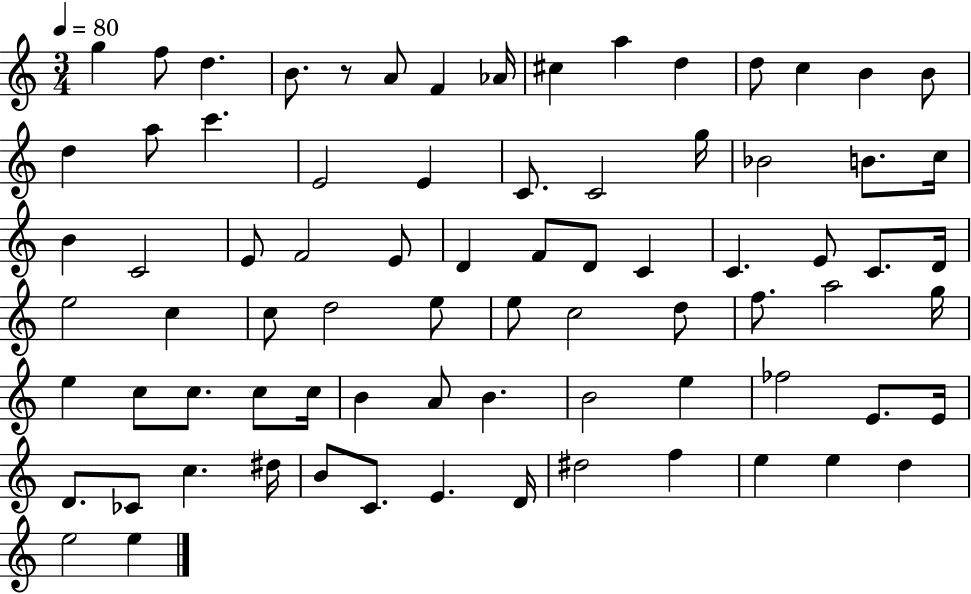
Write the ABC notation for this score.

X:1
T:
M:3/4
L:1/8
Q:1/4=80
K:C
g2 f d3 | B3/2 z A F2 _A/2 | ^c2 a2 d2 | d c2 B2 B |
d2 a c'3 | E4 E2 | C3/2 C4 g/2 | _B4 =B3/2 c/2 |
B2 C4 | E F4 E | D2 F D C2 | C3 E C3/2 D/2 |
e4 c2 | c d4 e | e c4 d | f3/2 a4 g/2 |
e2 c c3/2 c c/2 | B2 A B3 | B4 e2 | _f4 E3/2 E/2 |
D3/2 _C =c3 ^d/2 | B C3/2 E3 D/2 | ^d4 f2 | e2 e2 d2 |
e4 e2 |]